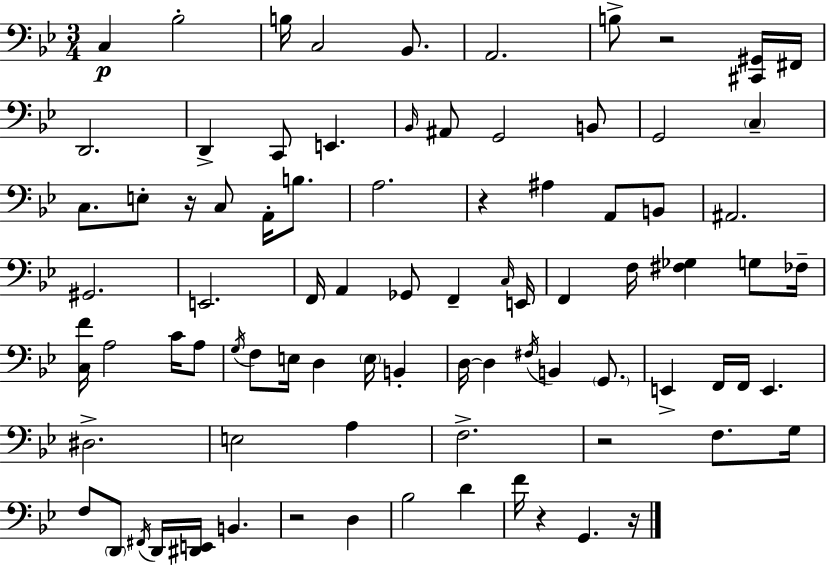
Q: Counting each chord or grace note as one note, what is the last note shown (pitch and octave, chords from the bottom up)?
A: G2